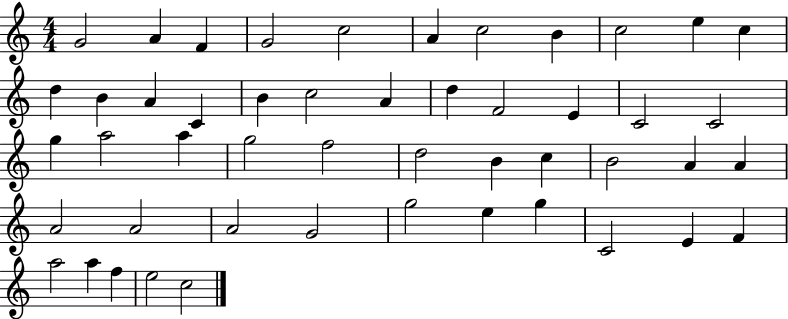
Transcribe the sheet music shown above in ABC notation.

X:1
T:
M:4/4
L:1/8
K:C
G4 A2 F2 | G4 c4 | A2 c4 B2 | c4 e2 c2 |
d2 B2 A2 C2 | B2 c4 A2 | d2 F4 E2 | C4 C4 |
g2 a4 a2 | g4 f4 | d4 B2 c2 | B4 A2 A2 |
A4 A4 | A4 G4 | g4 e2 g2 | C4 E2 F2 |
a4 a2 f2 | e4 c4 |]